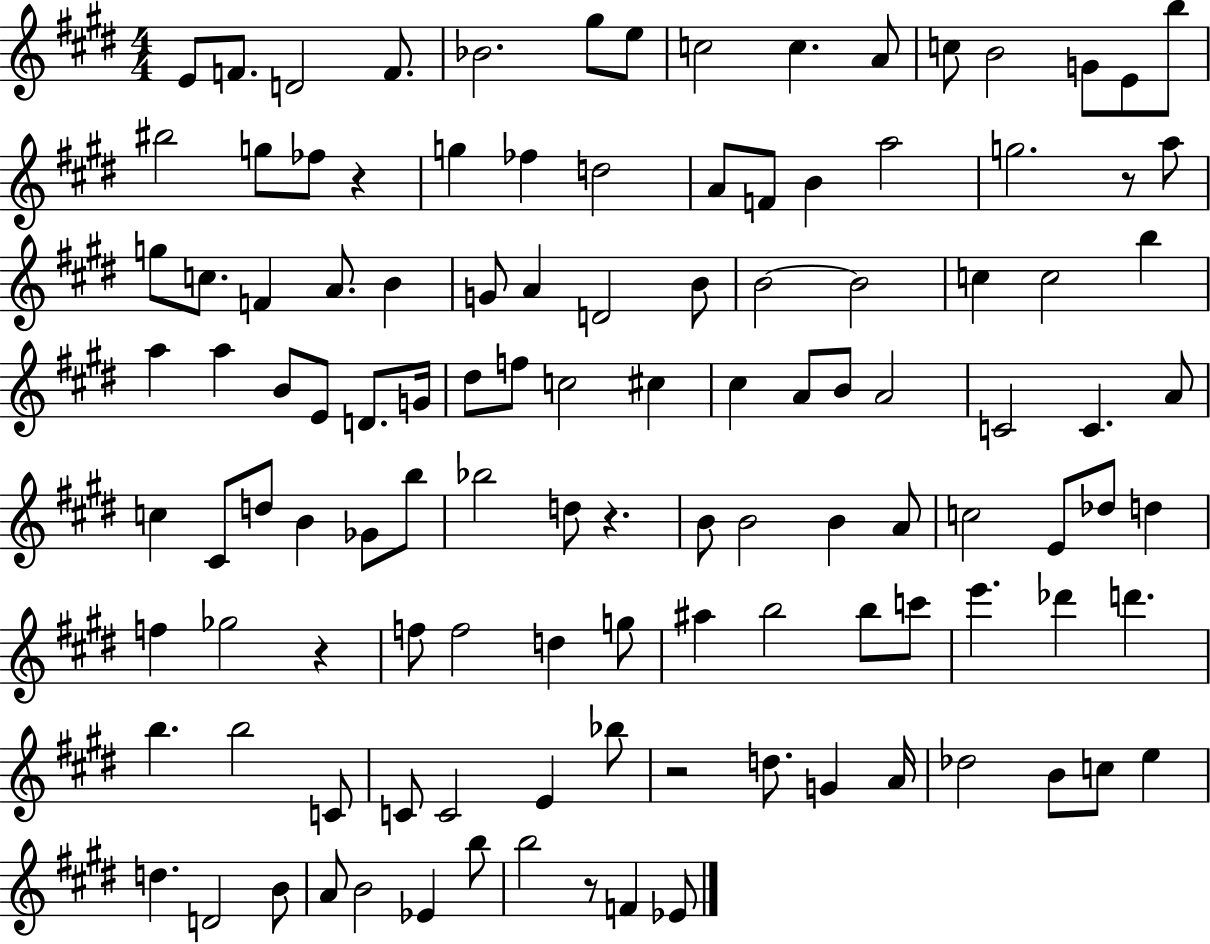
X:1
T:
M:4/4
L:1/8
K:E
E =F3/2 =D4 =F3/2 | _B6 g e | =c4 =c3 A | =c B4 =G E b |
^b4 =g _f z2 | =g2 _f2 =d4 | A =F B2 a4 | =g6 z a |
=g =c3/2 =F2 A3/2 B2 | =G A2 =D4 B | B4- B4 | =c2 =c4 b2 |
a2 a2 B E =D3/2 =G/2 | d =f =c4 ^c2 | c2 A B A4 | =C4 =C3 A |
=c2 ^C =d B2 _G b | _b4 =d z3 | B B4 B2 A | =c4 E _d =d2 |
=f2 _g4 z2 | =f =f4 =d2 =g | ^a2 b4 b =c' | e'3 _d'2 =d'3 |
b3 b4 =C | =C =C4 E2 _b | z4 =d3/2 =G2 A/2 | _d4 B =c e2 |
=d3 =D4 B | A B4 _E2 b | b4 z =F2 _E |]